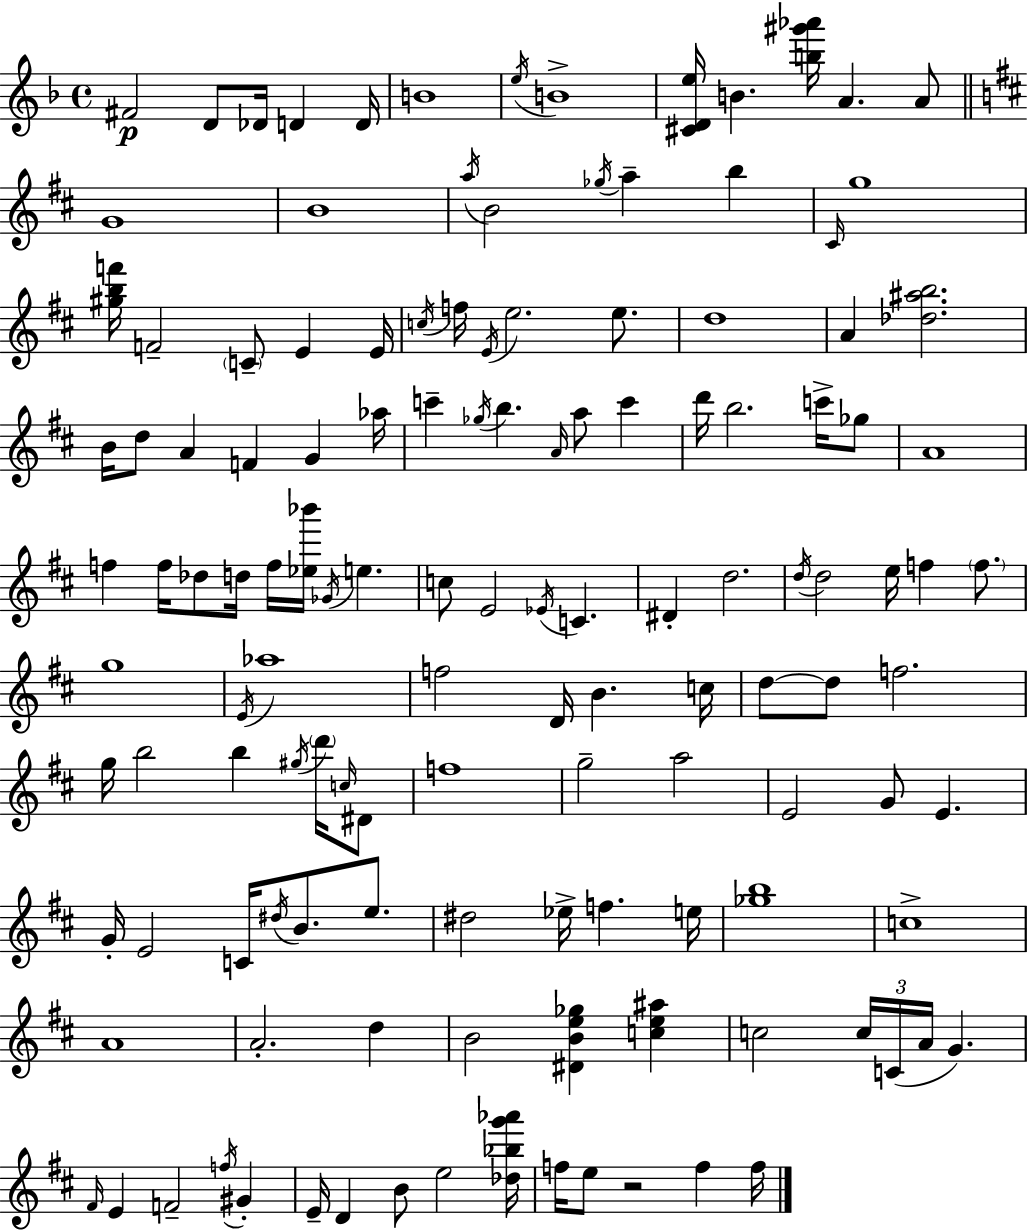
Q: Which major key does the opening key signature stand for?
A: F major